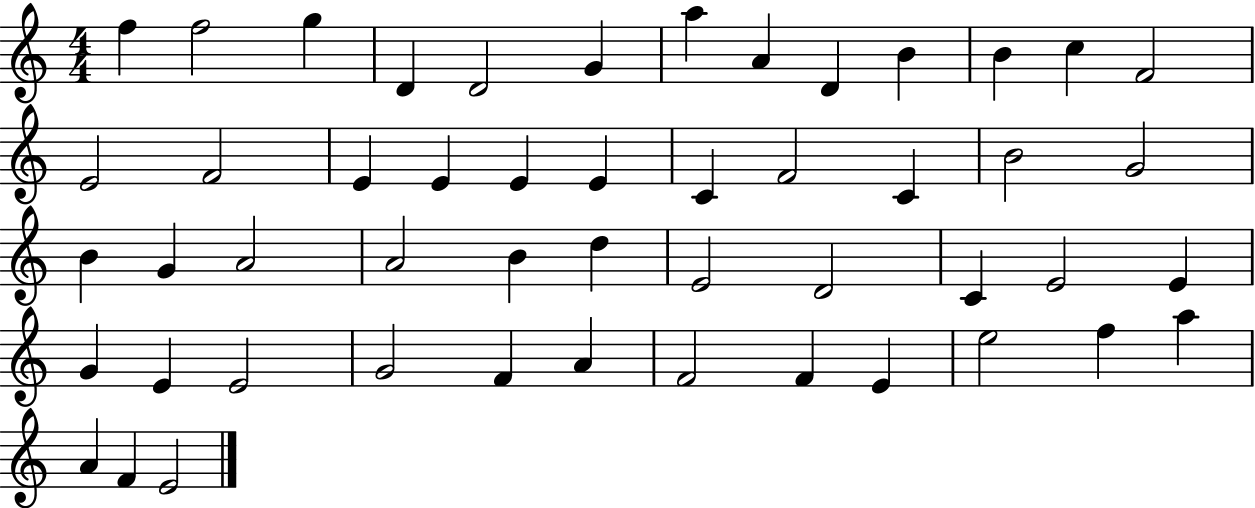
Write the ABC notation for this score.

X:1
T:
M:4/4
L:1/8
K:C
f2 f4 g2 | D2 D4 G2 | a2 A2 D2 B2 | B2 c2 F4 |
E4 F4 | E2 E2 E2 E2 | C2 F4 C2 | B4 G4 |
B2 G2 A4 | A4 B2 d2 | E4 D4 | C2 E4 E2 |
G2 E2 E4 | G4 F2 A2 | F4 F2 E2 | e4 f2 a2 |
A2 F2 E4 |]